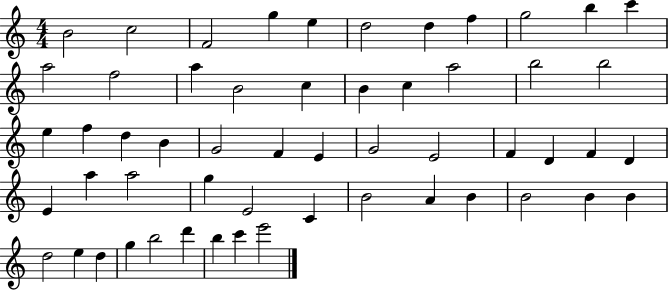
B4/h C5/h F4/h G5/q E5/q D5/h D5/q F5/q G5/h B5/q C6/q A5/h F5/h A5/q B4/h C5/q B4/q C5/q A5/h B5/h B5/h E5/q F5/q D5/q B4/q G4/h F4/q E4/q G4/h E4/h F4/q D4/q F4/q D4/q E4/q A5/q A5/h G5/q E4/h C4/q B4/h A4/q B4/q B4/h B4/q B4/q D5/h E5/q D5/q G5/q B5/h D6/q B5/q C6/q E6/h